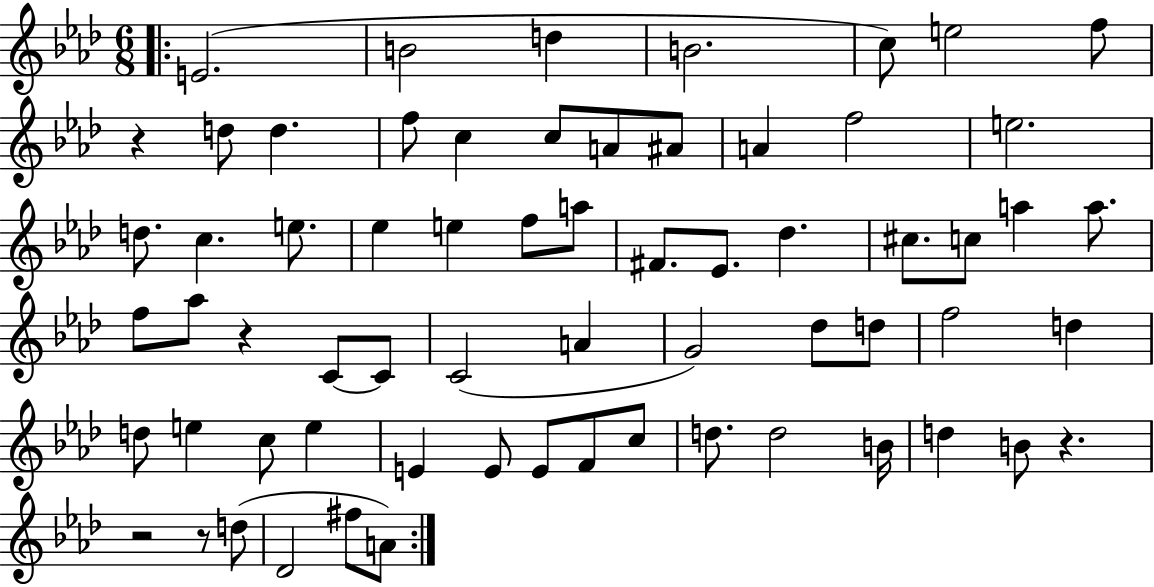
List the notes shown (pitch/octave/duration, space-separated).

E4/h. B4/h D5/q B4/h. C5/e E5/h F5/e R/q D5/e D5/q. F5/e C5/q C5/e A4/e A#4/e A4/q F5/h E5/h. D5/e. C5/q. E5/e. Eb5/q E5/q F5/e A5/e F#4/e. Eb4/e. Db5/q. C#5/e. C5/e A5/q A5/e. F5/e Ab5/e R/q C4/e C4/e C4/h A4/q G4/h Db5/e D5/e F5/h D5/q D5/e E5/q C5/e E5/q E4/q E4/e E4/e F4/e C5/e D5/e. D5/h B4/s D5/q B4/e R/q. R/h R/e D5/e Db4/h F#5/e A4/e